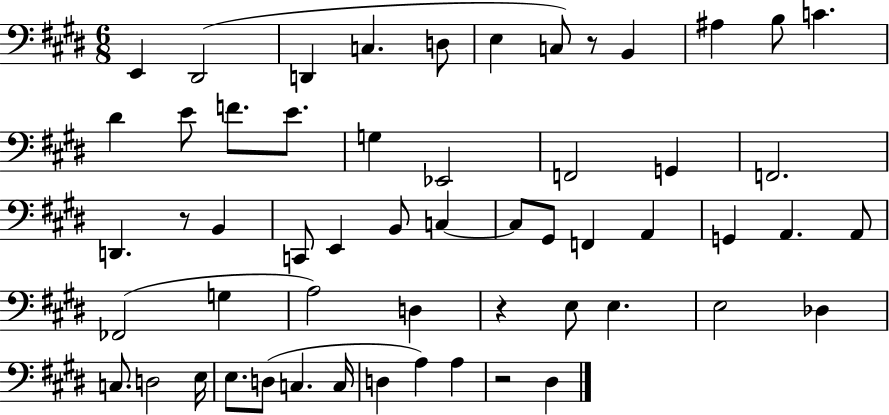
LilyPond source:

{
  \clef bass
  \numericTimeSignature
  \time 6/8
  \key e \major
  e,4 dis,2( | d,4 c4. d8 | e4 c8) r8 b,4 | ais4 b8 c'4. | \break dis'4 e'8 f'8. e'8. | g4 ees,2 | f,2 g,4 | f,2. | \break d,4. r8 b,4 | c,8 e,4 b,8 c4~ | c8 gis,8 f,4 a,4 | g,4 a,4. a,8 | \break fes,2( g4 | a2) d4 | r4 e8 e4. | e2 des4 | \break c8. d2 e16 | e8. d8( c4. c16 | d4 a4) a4 | r2 dis4 | \break \bar "|."
}